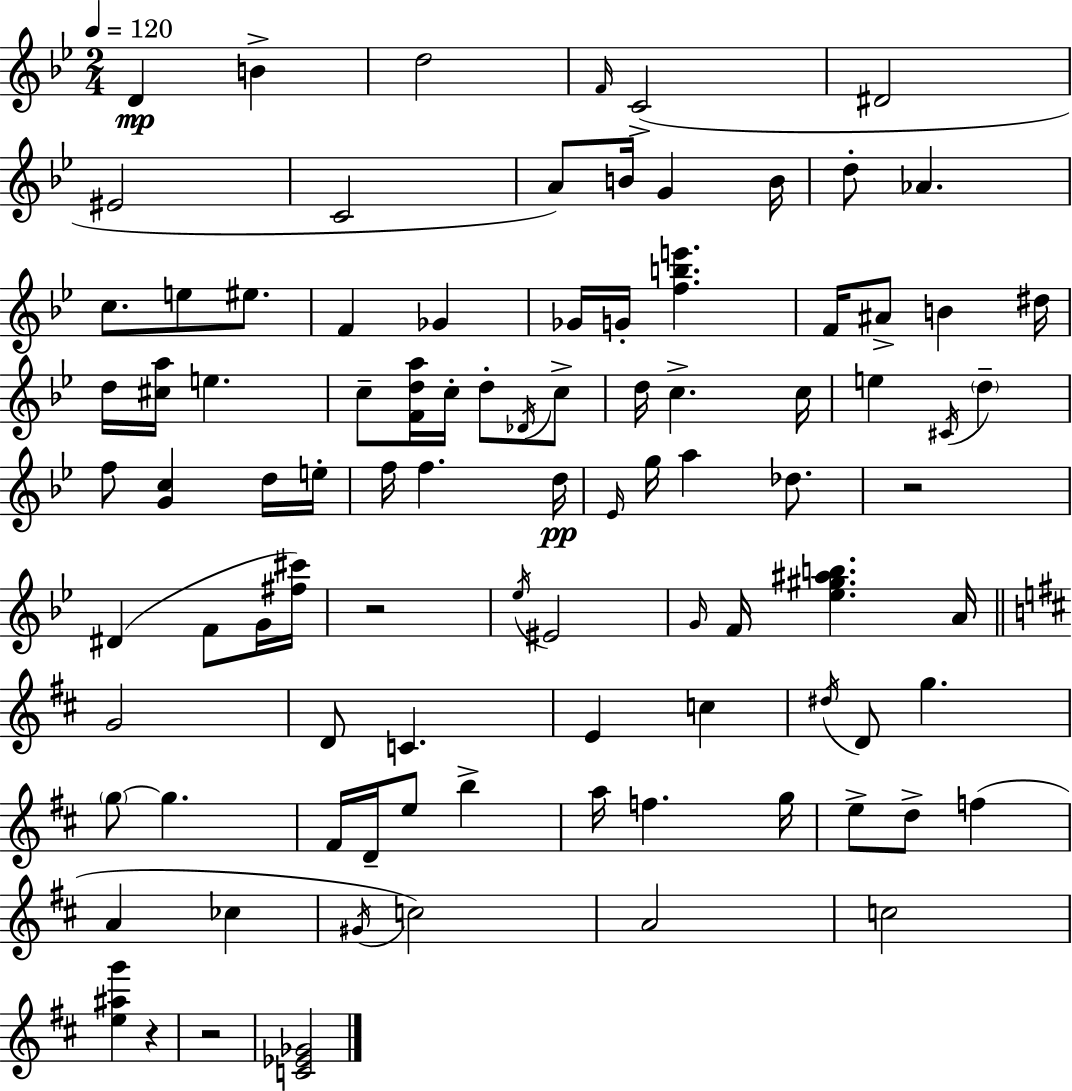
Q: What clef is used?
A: treble